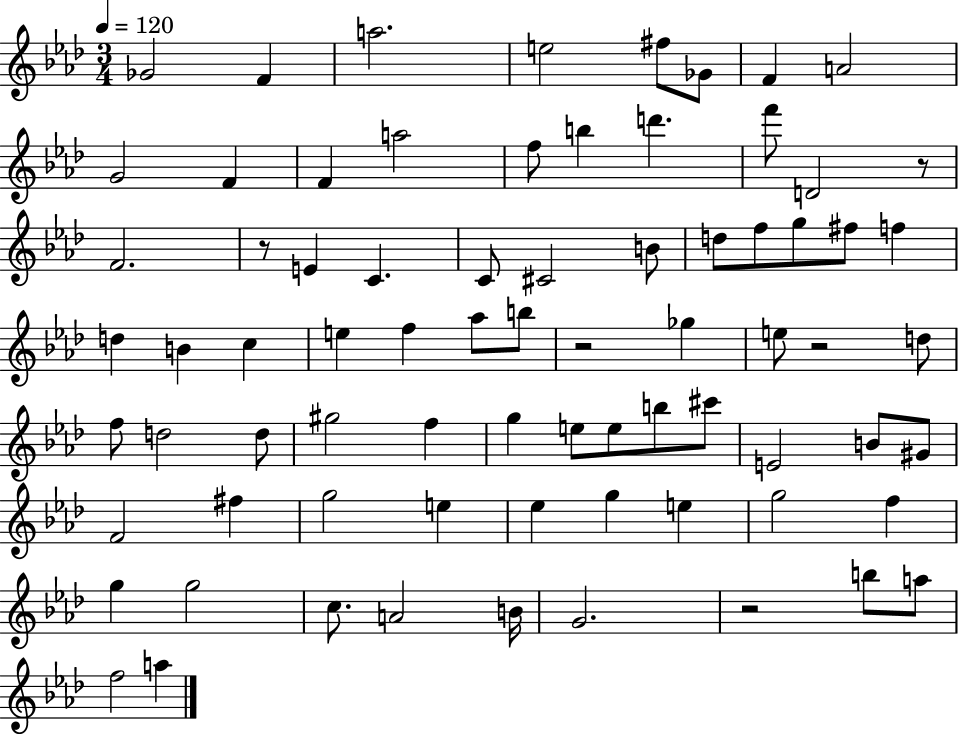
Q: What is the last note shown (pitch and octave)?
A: A5